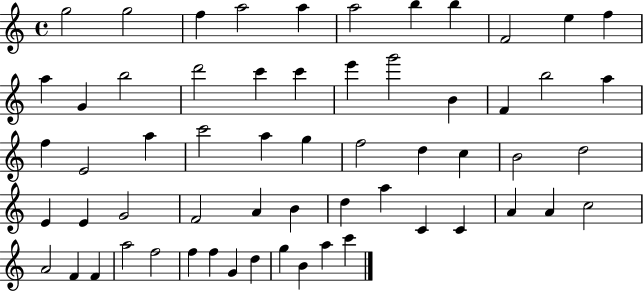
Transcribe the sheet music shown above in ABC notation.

X:1
T:
M:C
L:1/8
K:C
g4 g4 | f2 a4 a2 | a4 b2 b2 | F4 e2 f2 |
a2 G2 b4 | d'4 c'2 c'2 | e'2 g'4 B2 | F2 b4 a2 |
f2 E4 a2 | c'4 a2 g2 | f4 d2 c2 | B4 d4 |
E2 E2 G4 | F4 A2 B2 | d2 a2 C2 C2 | A2 A2 c4 |
A4 F2 F2 | a4 f4 | f2 f2 G2 d2 | g2 B2 a2 c'2 |]